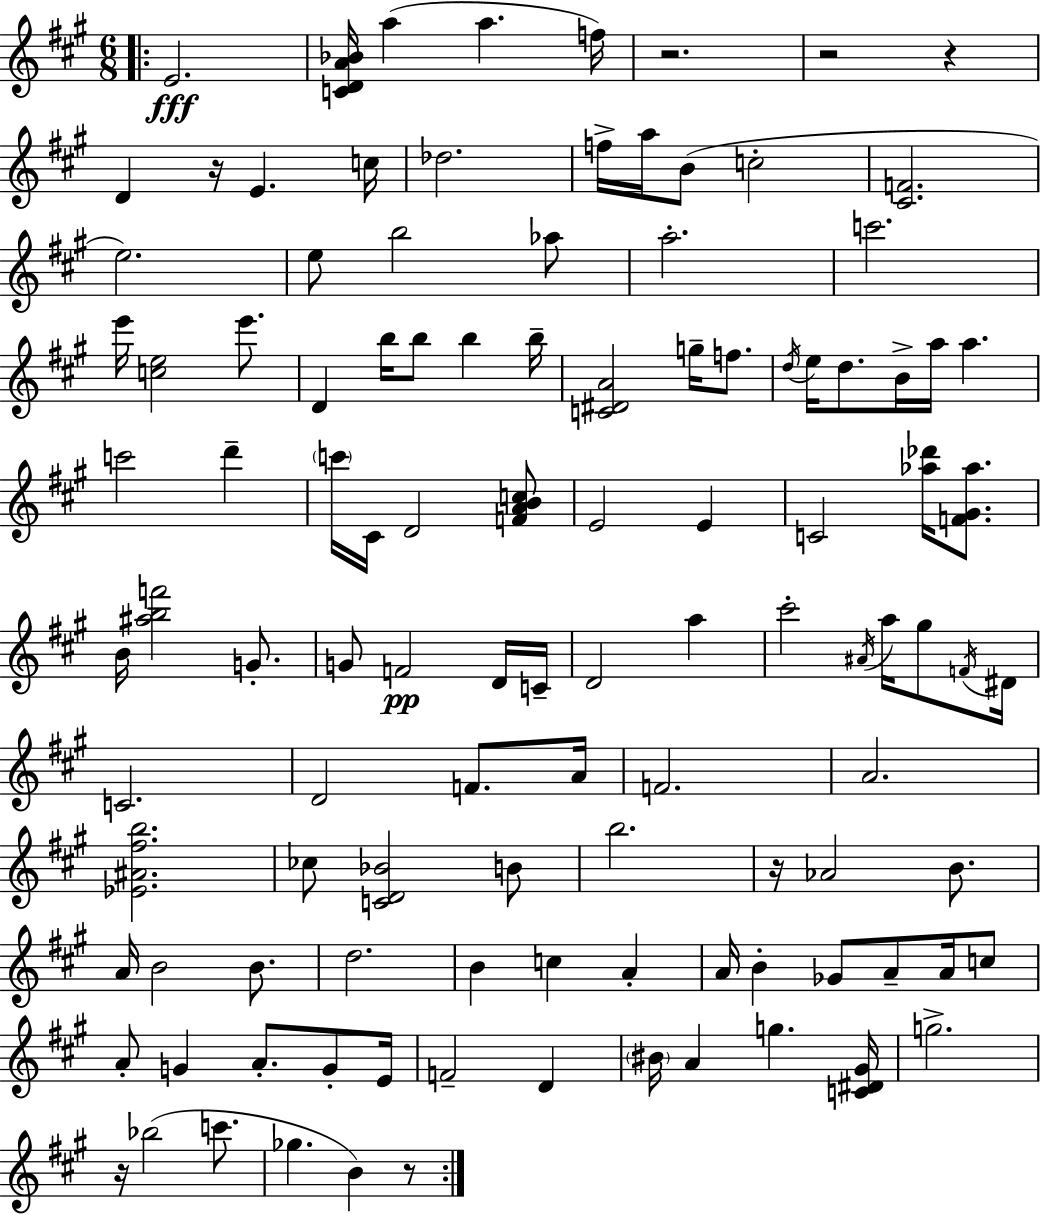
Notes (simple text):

E4/h. [C4,D4,A4,Bb4]/s A5/q A5/q. F5/s R/h. R/h R/q D4/q R/s E4/q. C5/s Db5/h. F5/s A5/s B4/e C5/h [C#4,F4]/h. E5/h. E5/e B5/h Ab5/e A5/h. C6/h. E6/s [C5,E5]/h E6/e. D4/q B5/s B5/e B5/q B5/s [C4,D#4,A4]/h G5/s F5/e. {D5/s} E5/s D5/e. B4/s A5/s A5/q. C6/h D6/q C6/s C#4/s D4/h [F4,A4,B4,C5]/e E4/h E4/q C4/h [Ab5,Db6]/s [F4,G#4,Ab5]/e. B4/s [A#5,B5,F6]/h G4/e. G4/e F4/h D4/s C4/s D4/h A5/q C#6/h {A#4/s} A5/s G#5/e {F4/s} D#4/s C4/h. D4/h F4/e. A4/s F4/h. A4/h. [Eb4,A#4,F#5,B5]/h. Cb5/e [C4,D4,Bb4]/h B4/e B5/h. R/s Ab4/h B4/e. A4/s B4/h B4/e. D5/h. B4/q C5/q A4/q A4/s B4/q Gb4/e A4/e A4/s C5/e A4/e G4/q A4/e. G4/e E4/s F4/h D4/q B#4/s A4/q G5/q. [C4,D#4,G#4]/s G5/h. R/s Bb5/h C6/e. Gb5/q. B4/q R/e